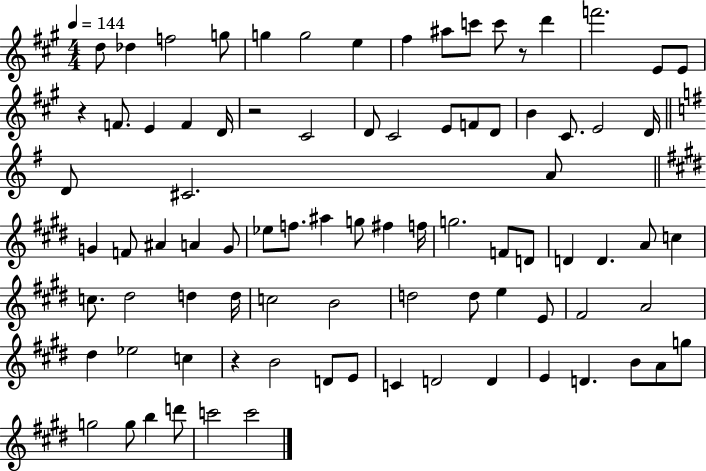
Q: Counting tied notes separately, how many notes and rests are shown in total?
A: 86